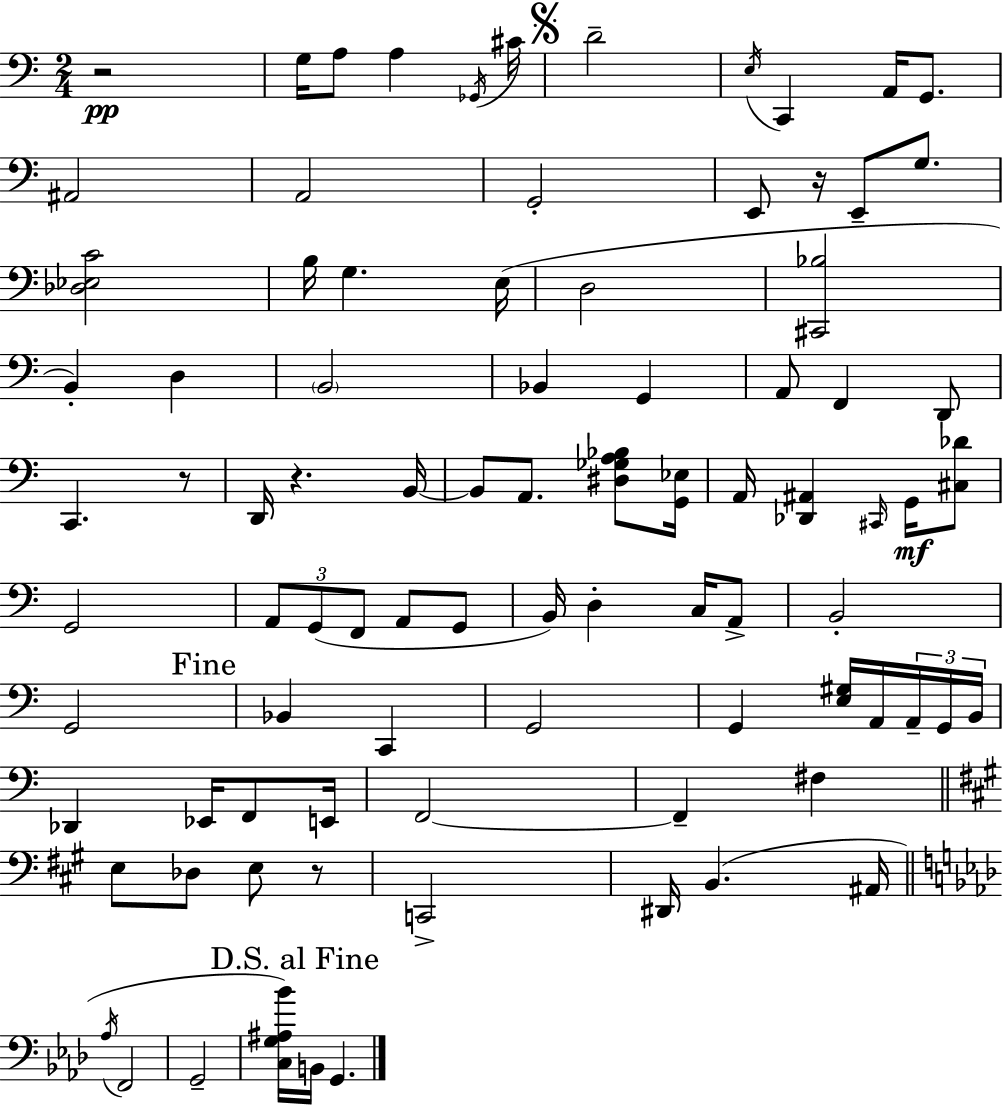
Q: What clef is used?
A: bass